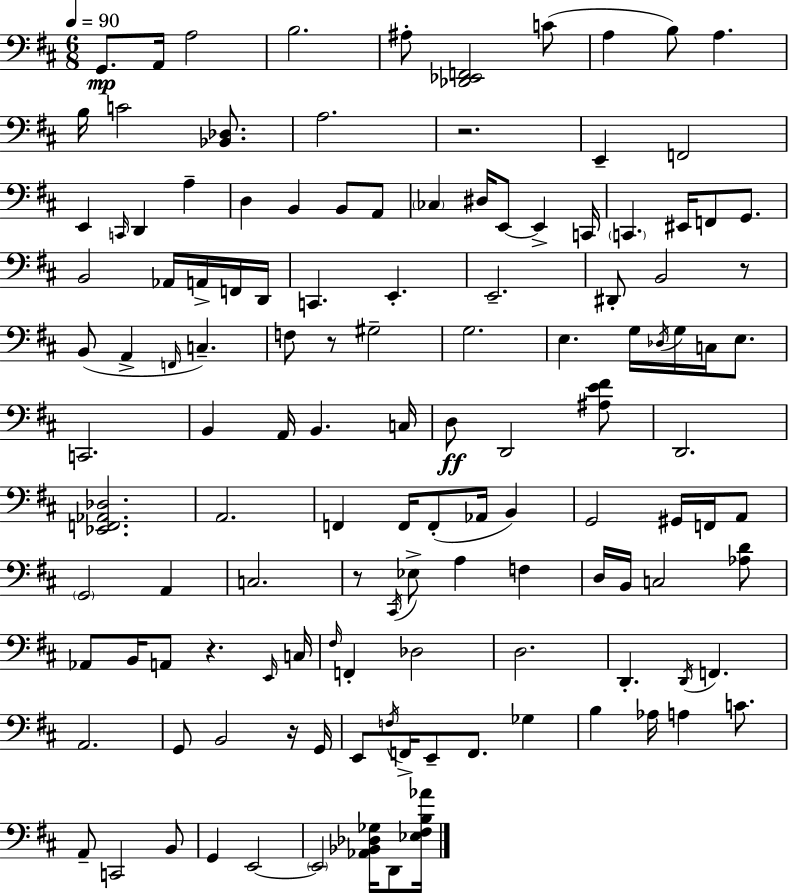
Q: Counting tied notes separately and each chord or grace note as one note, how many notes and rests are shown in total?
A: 128